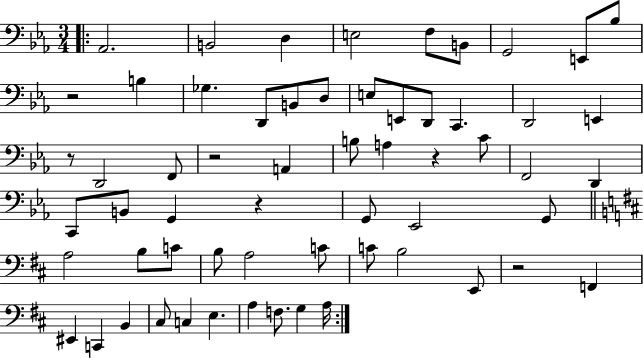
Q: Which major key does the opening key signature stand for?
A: Eb major